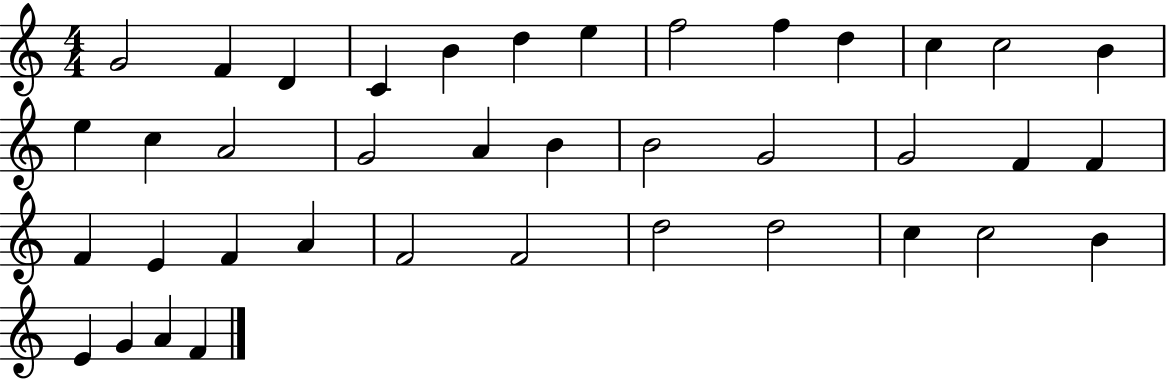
G4/h F4/q D4/q C4/q B4/q D5/q E5/q F5/h F5/q D5/q C5/q C5/h B4/q E5/q C5/q A4/h G4/h A4/q B4/q B4/h G4/h G4/h F4/q F4/q F4/q E4/q F4/q A4/q F4/h F4/h D5/h D5/h C5/q C5/h B4/q E4/q G4/q A4/q F4/q